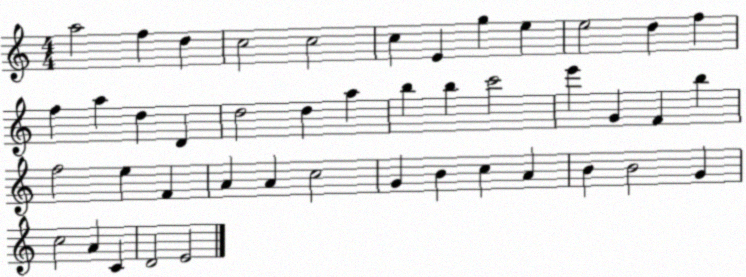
X:1
T:
M:4/4
L:1/8
K:C
a4 f2 d2 | c4 c4 | c2 E2 g2 e2 | e4 d2 f2 |
f2 a2 d2 D2 | d4 d2 a2 | b2 b2 c'4 | e'2 G2 F2 b2 |
f4 e2 F2 | A2 A2 c4 | G2 B2 c2 A2 | B2 B4 G2 |
c4 A2 C2 | D4 E4 |]